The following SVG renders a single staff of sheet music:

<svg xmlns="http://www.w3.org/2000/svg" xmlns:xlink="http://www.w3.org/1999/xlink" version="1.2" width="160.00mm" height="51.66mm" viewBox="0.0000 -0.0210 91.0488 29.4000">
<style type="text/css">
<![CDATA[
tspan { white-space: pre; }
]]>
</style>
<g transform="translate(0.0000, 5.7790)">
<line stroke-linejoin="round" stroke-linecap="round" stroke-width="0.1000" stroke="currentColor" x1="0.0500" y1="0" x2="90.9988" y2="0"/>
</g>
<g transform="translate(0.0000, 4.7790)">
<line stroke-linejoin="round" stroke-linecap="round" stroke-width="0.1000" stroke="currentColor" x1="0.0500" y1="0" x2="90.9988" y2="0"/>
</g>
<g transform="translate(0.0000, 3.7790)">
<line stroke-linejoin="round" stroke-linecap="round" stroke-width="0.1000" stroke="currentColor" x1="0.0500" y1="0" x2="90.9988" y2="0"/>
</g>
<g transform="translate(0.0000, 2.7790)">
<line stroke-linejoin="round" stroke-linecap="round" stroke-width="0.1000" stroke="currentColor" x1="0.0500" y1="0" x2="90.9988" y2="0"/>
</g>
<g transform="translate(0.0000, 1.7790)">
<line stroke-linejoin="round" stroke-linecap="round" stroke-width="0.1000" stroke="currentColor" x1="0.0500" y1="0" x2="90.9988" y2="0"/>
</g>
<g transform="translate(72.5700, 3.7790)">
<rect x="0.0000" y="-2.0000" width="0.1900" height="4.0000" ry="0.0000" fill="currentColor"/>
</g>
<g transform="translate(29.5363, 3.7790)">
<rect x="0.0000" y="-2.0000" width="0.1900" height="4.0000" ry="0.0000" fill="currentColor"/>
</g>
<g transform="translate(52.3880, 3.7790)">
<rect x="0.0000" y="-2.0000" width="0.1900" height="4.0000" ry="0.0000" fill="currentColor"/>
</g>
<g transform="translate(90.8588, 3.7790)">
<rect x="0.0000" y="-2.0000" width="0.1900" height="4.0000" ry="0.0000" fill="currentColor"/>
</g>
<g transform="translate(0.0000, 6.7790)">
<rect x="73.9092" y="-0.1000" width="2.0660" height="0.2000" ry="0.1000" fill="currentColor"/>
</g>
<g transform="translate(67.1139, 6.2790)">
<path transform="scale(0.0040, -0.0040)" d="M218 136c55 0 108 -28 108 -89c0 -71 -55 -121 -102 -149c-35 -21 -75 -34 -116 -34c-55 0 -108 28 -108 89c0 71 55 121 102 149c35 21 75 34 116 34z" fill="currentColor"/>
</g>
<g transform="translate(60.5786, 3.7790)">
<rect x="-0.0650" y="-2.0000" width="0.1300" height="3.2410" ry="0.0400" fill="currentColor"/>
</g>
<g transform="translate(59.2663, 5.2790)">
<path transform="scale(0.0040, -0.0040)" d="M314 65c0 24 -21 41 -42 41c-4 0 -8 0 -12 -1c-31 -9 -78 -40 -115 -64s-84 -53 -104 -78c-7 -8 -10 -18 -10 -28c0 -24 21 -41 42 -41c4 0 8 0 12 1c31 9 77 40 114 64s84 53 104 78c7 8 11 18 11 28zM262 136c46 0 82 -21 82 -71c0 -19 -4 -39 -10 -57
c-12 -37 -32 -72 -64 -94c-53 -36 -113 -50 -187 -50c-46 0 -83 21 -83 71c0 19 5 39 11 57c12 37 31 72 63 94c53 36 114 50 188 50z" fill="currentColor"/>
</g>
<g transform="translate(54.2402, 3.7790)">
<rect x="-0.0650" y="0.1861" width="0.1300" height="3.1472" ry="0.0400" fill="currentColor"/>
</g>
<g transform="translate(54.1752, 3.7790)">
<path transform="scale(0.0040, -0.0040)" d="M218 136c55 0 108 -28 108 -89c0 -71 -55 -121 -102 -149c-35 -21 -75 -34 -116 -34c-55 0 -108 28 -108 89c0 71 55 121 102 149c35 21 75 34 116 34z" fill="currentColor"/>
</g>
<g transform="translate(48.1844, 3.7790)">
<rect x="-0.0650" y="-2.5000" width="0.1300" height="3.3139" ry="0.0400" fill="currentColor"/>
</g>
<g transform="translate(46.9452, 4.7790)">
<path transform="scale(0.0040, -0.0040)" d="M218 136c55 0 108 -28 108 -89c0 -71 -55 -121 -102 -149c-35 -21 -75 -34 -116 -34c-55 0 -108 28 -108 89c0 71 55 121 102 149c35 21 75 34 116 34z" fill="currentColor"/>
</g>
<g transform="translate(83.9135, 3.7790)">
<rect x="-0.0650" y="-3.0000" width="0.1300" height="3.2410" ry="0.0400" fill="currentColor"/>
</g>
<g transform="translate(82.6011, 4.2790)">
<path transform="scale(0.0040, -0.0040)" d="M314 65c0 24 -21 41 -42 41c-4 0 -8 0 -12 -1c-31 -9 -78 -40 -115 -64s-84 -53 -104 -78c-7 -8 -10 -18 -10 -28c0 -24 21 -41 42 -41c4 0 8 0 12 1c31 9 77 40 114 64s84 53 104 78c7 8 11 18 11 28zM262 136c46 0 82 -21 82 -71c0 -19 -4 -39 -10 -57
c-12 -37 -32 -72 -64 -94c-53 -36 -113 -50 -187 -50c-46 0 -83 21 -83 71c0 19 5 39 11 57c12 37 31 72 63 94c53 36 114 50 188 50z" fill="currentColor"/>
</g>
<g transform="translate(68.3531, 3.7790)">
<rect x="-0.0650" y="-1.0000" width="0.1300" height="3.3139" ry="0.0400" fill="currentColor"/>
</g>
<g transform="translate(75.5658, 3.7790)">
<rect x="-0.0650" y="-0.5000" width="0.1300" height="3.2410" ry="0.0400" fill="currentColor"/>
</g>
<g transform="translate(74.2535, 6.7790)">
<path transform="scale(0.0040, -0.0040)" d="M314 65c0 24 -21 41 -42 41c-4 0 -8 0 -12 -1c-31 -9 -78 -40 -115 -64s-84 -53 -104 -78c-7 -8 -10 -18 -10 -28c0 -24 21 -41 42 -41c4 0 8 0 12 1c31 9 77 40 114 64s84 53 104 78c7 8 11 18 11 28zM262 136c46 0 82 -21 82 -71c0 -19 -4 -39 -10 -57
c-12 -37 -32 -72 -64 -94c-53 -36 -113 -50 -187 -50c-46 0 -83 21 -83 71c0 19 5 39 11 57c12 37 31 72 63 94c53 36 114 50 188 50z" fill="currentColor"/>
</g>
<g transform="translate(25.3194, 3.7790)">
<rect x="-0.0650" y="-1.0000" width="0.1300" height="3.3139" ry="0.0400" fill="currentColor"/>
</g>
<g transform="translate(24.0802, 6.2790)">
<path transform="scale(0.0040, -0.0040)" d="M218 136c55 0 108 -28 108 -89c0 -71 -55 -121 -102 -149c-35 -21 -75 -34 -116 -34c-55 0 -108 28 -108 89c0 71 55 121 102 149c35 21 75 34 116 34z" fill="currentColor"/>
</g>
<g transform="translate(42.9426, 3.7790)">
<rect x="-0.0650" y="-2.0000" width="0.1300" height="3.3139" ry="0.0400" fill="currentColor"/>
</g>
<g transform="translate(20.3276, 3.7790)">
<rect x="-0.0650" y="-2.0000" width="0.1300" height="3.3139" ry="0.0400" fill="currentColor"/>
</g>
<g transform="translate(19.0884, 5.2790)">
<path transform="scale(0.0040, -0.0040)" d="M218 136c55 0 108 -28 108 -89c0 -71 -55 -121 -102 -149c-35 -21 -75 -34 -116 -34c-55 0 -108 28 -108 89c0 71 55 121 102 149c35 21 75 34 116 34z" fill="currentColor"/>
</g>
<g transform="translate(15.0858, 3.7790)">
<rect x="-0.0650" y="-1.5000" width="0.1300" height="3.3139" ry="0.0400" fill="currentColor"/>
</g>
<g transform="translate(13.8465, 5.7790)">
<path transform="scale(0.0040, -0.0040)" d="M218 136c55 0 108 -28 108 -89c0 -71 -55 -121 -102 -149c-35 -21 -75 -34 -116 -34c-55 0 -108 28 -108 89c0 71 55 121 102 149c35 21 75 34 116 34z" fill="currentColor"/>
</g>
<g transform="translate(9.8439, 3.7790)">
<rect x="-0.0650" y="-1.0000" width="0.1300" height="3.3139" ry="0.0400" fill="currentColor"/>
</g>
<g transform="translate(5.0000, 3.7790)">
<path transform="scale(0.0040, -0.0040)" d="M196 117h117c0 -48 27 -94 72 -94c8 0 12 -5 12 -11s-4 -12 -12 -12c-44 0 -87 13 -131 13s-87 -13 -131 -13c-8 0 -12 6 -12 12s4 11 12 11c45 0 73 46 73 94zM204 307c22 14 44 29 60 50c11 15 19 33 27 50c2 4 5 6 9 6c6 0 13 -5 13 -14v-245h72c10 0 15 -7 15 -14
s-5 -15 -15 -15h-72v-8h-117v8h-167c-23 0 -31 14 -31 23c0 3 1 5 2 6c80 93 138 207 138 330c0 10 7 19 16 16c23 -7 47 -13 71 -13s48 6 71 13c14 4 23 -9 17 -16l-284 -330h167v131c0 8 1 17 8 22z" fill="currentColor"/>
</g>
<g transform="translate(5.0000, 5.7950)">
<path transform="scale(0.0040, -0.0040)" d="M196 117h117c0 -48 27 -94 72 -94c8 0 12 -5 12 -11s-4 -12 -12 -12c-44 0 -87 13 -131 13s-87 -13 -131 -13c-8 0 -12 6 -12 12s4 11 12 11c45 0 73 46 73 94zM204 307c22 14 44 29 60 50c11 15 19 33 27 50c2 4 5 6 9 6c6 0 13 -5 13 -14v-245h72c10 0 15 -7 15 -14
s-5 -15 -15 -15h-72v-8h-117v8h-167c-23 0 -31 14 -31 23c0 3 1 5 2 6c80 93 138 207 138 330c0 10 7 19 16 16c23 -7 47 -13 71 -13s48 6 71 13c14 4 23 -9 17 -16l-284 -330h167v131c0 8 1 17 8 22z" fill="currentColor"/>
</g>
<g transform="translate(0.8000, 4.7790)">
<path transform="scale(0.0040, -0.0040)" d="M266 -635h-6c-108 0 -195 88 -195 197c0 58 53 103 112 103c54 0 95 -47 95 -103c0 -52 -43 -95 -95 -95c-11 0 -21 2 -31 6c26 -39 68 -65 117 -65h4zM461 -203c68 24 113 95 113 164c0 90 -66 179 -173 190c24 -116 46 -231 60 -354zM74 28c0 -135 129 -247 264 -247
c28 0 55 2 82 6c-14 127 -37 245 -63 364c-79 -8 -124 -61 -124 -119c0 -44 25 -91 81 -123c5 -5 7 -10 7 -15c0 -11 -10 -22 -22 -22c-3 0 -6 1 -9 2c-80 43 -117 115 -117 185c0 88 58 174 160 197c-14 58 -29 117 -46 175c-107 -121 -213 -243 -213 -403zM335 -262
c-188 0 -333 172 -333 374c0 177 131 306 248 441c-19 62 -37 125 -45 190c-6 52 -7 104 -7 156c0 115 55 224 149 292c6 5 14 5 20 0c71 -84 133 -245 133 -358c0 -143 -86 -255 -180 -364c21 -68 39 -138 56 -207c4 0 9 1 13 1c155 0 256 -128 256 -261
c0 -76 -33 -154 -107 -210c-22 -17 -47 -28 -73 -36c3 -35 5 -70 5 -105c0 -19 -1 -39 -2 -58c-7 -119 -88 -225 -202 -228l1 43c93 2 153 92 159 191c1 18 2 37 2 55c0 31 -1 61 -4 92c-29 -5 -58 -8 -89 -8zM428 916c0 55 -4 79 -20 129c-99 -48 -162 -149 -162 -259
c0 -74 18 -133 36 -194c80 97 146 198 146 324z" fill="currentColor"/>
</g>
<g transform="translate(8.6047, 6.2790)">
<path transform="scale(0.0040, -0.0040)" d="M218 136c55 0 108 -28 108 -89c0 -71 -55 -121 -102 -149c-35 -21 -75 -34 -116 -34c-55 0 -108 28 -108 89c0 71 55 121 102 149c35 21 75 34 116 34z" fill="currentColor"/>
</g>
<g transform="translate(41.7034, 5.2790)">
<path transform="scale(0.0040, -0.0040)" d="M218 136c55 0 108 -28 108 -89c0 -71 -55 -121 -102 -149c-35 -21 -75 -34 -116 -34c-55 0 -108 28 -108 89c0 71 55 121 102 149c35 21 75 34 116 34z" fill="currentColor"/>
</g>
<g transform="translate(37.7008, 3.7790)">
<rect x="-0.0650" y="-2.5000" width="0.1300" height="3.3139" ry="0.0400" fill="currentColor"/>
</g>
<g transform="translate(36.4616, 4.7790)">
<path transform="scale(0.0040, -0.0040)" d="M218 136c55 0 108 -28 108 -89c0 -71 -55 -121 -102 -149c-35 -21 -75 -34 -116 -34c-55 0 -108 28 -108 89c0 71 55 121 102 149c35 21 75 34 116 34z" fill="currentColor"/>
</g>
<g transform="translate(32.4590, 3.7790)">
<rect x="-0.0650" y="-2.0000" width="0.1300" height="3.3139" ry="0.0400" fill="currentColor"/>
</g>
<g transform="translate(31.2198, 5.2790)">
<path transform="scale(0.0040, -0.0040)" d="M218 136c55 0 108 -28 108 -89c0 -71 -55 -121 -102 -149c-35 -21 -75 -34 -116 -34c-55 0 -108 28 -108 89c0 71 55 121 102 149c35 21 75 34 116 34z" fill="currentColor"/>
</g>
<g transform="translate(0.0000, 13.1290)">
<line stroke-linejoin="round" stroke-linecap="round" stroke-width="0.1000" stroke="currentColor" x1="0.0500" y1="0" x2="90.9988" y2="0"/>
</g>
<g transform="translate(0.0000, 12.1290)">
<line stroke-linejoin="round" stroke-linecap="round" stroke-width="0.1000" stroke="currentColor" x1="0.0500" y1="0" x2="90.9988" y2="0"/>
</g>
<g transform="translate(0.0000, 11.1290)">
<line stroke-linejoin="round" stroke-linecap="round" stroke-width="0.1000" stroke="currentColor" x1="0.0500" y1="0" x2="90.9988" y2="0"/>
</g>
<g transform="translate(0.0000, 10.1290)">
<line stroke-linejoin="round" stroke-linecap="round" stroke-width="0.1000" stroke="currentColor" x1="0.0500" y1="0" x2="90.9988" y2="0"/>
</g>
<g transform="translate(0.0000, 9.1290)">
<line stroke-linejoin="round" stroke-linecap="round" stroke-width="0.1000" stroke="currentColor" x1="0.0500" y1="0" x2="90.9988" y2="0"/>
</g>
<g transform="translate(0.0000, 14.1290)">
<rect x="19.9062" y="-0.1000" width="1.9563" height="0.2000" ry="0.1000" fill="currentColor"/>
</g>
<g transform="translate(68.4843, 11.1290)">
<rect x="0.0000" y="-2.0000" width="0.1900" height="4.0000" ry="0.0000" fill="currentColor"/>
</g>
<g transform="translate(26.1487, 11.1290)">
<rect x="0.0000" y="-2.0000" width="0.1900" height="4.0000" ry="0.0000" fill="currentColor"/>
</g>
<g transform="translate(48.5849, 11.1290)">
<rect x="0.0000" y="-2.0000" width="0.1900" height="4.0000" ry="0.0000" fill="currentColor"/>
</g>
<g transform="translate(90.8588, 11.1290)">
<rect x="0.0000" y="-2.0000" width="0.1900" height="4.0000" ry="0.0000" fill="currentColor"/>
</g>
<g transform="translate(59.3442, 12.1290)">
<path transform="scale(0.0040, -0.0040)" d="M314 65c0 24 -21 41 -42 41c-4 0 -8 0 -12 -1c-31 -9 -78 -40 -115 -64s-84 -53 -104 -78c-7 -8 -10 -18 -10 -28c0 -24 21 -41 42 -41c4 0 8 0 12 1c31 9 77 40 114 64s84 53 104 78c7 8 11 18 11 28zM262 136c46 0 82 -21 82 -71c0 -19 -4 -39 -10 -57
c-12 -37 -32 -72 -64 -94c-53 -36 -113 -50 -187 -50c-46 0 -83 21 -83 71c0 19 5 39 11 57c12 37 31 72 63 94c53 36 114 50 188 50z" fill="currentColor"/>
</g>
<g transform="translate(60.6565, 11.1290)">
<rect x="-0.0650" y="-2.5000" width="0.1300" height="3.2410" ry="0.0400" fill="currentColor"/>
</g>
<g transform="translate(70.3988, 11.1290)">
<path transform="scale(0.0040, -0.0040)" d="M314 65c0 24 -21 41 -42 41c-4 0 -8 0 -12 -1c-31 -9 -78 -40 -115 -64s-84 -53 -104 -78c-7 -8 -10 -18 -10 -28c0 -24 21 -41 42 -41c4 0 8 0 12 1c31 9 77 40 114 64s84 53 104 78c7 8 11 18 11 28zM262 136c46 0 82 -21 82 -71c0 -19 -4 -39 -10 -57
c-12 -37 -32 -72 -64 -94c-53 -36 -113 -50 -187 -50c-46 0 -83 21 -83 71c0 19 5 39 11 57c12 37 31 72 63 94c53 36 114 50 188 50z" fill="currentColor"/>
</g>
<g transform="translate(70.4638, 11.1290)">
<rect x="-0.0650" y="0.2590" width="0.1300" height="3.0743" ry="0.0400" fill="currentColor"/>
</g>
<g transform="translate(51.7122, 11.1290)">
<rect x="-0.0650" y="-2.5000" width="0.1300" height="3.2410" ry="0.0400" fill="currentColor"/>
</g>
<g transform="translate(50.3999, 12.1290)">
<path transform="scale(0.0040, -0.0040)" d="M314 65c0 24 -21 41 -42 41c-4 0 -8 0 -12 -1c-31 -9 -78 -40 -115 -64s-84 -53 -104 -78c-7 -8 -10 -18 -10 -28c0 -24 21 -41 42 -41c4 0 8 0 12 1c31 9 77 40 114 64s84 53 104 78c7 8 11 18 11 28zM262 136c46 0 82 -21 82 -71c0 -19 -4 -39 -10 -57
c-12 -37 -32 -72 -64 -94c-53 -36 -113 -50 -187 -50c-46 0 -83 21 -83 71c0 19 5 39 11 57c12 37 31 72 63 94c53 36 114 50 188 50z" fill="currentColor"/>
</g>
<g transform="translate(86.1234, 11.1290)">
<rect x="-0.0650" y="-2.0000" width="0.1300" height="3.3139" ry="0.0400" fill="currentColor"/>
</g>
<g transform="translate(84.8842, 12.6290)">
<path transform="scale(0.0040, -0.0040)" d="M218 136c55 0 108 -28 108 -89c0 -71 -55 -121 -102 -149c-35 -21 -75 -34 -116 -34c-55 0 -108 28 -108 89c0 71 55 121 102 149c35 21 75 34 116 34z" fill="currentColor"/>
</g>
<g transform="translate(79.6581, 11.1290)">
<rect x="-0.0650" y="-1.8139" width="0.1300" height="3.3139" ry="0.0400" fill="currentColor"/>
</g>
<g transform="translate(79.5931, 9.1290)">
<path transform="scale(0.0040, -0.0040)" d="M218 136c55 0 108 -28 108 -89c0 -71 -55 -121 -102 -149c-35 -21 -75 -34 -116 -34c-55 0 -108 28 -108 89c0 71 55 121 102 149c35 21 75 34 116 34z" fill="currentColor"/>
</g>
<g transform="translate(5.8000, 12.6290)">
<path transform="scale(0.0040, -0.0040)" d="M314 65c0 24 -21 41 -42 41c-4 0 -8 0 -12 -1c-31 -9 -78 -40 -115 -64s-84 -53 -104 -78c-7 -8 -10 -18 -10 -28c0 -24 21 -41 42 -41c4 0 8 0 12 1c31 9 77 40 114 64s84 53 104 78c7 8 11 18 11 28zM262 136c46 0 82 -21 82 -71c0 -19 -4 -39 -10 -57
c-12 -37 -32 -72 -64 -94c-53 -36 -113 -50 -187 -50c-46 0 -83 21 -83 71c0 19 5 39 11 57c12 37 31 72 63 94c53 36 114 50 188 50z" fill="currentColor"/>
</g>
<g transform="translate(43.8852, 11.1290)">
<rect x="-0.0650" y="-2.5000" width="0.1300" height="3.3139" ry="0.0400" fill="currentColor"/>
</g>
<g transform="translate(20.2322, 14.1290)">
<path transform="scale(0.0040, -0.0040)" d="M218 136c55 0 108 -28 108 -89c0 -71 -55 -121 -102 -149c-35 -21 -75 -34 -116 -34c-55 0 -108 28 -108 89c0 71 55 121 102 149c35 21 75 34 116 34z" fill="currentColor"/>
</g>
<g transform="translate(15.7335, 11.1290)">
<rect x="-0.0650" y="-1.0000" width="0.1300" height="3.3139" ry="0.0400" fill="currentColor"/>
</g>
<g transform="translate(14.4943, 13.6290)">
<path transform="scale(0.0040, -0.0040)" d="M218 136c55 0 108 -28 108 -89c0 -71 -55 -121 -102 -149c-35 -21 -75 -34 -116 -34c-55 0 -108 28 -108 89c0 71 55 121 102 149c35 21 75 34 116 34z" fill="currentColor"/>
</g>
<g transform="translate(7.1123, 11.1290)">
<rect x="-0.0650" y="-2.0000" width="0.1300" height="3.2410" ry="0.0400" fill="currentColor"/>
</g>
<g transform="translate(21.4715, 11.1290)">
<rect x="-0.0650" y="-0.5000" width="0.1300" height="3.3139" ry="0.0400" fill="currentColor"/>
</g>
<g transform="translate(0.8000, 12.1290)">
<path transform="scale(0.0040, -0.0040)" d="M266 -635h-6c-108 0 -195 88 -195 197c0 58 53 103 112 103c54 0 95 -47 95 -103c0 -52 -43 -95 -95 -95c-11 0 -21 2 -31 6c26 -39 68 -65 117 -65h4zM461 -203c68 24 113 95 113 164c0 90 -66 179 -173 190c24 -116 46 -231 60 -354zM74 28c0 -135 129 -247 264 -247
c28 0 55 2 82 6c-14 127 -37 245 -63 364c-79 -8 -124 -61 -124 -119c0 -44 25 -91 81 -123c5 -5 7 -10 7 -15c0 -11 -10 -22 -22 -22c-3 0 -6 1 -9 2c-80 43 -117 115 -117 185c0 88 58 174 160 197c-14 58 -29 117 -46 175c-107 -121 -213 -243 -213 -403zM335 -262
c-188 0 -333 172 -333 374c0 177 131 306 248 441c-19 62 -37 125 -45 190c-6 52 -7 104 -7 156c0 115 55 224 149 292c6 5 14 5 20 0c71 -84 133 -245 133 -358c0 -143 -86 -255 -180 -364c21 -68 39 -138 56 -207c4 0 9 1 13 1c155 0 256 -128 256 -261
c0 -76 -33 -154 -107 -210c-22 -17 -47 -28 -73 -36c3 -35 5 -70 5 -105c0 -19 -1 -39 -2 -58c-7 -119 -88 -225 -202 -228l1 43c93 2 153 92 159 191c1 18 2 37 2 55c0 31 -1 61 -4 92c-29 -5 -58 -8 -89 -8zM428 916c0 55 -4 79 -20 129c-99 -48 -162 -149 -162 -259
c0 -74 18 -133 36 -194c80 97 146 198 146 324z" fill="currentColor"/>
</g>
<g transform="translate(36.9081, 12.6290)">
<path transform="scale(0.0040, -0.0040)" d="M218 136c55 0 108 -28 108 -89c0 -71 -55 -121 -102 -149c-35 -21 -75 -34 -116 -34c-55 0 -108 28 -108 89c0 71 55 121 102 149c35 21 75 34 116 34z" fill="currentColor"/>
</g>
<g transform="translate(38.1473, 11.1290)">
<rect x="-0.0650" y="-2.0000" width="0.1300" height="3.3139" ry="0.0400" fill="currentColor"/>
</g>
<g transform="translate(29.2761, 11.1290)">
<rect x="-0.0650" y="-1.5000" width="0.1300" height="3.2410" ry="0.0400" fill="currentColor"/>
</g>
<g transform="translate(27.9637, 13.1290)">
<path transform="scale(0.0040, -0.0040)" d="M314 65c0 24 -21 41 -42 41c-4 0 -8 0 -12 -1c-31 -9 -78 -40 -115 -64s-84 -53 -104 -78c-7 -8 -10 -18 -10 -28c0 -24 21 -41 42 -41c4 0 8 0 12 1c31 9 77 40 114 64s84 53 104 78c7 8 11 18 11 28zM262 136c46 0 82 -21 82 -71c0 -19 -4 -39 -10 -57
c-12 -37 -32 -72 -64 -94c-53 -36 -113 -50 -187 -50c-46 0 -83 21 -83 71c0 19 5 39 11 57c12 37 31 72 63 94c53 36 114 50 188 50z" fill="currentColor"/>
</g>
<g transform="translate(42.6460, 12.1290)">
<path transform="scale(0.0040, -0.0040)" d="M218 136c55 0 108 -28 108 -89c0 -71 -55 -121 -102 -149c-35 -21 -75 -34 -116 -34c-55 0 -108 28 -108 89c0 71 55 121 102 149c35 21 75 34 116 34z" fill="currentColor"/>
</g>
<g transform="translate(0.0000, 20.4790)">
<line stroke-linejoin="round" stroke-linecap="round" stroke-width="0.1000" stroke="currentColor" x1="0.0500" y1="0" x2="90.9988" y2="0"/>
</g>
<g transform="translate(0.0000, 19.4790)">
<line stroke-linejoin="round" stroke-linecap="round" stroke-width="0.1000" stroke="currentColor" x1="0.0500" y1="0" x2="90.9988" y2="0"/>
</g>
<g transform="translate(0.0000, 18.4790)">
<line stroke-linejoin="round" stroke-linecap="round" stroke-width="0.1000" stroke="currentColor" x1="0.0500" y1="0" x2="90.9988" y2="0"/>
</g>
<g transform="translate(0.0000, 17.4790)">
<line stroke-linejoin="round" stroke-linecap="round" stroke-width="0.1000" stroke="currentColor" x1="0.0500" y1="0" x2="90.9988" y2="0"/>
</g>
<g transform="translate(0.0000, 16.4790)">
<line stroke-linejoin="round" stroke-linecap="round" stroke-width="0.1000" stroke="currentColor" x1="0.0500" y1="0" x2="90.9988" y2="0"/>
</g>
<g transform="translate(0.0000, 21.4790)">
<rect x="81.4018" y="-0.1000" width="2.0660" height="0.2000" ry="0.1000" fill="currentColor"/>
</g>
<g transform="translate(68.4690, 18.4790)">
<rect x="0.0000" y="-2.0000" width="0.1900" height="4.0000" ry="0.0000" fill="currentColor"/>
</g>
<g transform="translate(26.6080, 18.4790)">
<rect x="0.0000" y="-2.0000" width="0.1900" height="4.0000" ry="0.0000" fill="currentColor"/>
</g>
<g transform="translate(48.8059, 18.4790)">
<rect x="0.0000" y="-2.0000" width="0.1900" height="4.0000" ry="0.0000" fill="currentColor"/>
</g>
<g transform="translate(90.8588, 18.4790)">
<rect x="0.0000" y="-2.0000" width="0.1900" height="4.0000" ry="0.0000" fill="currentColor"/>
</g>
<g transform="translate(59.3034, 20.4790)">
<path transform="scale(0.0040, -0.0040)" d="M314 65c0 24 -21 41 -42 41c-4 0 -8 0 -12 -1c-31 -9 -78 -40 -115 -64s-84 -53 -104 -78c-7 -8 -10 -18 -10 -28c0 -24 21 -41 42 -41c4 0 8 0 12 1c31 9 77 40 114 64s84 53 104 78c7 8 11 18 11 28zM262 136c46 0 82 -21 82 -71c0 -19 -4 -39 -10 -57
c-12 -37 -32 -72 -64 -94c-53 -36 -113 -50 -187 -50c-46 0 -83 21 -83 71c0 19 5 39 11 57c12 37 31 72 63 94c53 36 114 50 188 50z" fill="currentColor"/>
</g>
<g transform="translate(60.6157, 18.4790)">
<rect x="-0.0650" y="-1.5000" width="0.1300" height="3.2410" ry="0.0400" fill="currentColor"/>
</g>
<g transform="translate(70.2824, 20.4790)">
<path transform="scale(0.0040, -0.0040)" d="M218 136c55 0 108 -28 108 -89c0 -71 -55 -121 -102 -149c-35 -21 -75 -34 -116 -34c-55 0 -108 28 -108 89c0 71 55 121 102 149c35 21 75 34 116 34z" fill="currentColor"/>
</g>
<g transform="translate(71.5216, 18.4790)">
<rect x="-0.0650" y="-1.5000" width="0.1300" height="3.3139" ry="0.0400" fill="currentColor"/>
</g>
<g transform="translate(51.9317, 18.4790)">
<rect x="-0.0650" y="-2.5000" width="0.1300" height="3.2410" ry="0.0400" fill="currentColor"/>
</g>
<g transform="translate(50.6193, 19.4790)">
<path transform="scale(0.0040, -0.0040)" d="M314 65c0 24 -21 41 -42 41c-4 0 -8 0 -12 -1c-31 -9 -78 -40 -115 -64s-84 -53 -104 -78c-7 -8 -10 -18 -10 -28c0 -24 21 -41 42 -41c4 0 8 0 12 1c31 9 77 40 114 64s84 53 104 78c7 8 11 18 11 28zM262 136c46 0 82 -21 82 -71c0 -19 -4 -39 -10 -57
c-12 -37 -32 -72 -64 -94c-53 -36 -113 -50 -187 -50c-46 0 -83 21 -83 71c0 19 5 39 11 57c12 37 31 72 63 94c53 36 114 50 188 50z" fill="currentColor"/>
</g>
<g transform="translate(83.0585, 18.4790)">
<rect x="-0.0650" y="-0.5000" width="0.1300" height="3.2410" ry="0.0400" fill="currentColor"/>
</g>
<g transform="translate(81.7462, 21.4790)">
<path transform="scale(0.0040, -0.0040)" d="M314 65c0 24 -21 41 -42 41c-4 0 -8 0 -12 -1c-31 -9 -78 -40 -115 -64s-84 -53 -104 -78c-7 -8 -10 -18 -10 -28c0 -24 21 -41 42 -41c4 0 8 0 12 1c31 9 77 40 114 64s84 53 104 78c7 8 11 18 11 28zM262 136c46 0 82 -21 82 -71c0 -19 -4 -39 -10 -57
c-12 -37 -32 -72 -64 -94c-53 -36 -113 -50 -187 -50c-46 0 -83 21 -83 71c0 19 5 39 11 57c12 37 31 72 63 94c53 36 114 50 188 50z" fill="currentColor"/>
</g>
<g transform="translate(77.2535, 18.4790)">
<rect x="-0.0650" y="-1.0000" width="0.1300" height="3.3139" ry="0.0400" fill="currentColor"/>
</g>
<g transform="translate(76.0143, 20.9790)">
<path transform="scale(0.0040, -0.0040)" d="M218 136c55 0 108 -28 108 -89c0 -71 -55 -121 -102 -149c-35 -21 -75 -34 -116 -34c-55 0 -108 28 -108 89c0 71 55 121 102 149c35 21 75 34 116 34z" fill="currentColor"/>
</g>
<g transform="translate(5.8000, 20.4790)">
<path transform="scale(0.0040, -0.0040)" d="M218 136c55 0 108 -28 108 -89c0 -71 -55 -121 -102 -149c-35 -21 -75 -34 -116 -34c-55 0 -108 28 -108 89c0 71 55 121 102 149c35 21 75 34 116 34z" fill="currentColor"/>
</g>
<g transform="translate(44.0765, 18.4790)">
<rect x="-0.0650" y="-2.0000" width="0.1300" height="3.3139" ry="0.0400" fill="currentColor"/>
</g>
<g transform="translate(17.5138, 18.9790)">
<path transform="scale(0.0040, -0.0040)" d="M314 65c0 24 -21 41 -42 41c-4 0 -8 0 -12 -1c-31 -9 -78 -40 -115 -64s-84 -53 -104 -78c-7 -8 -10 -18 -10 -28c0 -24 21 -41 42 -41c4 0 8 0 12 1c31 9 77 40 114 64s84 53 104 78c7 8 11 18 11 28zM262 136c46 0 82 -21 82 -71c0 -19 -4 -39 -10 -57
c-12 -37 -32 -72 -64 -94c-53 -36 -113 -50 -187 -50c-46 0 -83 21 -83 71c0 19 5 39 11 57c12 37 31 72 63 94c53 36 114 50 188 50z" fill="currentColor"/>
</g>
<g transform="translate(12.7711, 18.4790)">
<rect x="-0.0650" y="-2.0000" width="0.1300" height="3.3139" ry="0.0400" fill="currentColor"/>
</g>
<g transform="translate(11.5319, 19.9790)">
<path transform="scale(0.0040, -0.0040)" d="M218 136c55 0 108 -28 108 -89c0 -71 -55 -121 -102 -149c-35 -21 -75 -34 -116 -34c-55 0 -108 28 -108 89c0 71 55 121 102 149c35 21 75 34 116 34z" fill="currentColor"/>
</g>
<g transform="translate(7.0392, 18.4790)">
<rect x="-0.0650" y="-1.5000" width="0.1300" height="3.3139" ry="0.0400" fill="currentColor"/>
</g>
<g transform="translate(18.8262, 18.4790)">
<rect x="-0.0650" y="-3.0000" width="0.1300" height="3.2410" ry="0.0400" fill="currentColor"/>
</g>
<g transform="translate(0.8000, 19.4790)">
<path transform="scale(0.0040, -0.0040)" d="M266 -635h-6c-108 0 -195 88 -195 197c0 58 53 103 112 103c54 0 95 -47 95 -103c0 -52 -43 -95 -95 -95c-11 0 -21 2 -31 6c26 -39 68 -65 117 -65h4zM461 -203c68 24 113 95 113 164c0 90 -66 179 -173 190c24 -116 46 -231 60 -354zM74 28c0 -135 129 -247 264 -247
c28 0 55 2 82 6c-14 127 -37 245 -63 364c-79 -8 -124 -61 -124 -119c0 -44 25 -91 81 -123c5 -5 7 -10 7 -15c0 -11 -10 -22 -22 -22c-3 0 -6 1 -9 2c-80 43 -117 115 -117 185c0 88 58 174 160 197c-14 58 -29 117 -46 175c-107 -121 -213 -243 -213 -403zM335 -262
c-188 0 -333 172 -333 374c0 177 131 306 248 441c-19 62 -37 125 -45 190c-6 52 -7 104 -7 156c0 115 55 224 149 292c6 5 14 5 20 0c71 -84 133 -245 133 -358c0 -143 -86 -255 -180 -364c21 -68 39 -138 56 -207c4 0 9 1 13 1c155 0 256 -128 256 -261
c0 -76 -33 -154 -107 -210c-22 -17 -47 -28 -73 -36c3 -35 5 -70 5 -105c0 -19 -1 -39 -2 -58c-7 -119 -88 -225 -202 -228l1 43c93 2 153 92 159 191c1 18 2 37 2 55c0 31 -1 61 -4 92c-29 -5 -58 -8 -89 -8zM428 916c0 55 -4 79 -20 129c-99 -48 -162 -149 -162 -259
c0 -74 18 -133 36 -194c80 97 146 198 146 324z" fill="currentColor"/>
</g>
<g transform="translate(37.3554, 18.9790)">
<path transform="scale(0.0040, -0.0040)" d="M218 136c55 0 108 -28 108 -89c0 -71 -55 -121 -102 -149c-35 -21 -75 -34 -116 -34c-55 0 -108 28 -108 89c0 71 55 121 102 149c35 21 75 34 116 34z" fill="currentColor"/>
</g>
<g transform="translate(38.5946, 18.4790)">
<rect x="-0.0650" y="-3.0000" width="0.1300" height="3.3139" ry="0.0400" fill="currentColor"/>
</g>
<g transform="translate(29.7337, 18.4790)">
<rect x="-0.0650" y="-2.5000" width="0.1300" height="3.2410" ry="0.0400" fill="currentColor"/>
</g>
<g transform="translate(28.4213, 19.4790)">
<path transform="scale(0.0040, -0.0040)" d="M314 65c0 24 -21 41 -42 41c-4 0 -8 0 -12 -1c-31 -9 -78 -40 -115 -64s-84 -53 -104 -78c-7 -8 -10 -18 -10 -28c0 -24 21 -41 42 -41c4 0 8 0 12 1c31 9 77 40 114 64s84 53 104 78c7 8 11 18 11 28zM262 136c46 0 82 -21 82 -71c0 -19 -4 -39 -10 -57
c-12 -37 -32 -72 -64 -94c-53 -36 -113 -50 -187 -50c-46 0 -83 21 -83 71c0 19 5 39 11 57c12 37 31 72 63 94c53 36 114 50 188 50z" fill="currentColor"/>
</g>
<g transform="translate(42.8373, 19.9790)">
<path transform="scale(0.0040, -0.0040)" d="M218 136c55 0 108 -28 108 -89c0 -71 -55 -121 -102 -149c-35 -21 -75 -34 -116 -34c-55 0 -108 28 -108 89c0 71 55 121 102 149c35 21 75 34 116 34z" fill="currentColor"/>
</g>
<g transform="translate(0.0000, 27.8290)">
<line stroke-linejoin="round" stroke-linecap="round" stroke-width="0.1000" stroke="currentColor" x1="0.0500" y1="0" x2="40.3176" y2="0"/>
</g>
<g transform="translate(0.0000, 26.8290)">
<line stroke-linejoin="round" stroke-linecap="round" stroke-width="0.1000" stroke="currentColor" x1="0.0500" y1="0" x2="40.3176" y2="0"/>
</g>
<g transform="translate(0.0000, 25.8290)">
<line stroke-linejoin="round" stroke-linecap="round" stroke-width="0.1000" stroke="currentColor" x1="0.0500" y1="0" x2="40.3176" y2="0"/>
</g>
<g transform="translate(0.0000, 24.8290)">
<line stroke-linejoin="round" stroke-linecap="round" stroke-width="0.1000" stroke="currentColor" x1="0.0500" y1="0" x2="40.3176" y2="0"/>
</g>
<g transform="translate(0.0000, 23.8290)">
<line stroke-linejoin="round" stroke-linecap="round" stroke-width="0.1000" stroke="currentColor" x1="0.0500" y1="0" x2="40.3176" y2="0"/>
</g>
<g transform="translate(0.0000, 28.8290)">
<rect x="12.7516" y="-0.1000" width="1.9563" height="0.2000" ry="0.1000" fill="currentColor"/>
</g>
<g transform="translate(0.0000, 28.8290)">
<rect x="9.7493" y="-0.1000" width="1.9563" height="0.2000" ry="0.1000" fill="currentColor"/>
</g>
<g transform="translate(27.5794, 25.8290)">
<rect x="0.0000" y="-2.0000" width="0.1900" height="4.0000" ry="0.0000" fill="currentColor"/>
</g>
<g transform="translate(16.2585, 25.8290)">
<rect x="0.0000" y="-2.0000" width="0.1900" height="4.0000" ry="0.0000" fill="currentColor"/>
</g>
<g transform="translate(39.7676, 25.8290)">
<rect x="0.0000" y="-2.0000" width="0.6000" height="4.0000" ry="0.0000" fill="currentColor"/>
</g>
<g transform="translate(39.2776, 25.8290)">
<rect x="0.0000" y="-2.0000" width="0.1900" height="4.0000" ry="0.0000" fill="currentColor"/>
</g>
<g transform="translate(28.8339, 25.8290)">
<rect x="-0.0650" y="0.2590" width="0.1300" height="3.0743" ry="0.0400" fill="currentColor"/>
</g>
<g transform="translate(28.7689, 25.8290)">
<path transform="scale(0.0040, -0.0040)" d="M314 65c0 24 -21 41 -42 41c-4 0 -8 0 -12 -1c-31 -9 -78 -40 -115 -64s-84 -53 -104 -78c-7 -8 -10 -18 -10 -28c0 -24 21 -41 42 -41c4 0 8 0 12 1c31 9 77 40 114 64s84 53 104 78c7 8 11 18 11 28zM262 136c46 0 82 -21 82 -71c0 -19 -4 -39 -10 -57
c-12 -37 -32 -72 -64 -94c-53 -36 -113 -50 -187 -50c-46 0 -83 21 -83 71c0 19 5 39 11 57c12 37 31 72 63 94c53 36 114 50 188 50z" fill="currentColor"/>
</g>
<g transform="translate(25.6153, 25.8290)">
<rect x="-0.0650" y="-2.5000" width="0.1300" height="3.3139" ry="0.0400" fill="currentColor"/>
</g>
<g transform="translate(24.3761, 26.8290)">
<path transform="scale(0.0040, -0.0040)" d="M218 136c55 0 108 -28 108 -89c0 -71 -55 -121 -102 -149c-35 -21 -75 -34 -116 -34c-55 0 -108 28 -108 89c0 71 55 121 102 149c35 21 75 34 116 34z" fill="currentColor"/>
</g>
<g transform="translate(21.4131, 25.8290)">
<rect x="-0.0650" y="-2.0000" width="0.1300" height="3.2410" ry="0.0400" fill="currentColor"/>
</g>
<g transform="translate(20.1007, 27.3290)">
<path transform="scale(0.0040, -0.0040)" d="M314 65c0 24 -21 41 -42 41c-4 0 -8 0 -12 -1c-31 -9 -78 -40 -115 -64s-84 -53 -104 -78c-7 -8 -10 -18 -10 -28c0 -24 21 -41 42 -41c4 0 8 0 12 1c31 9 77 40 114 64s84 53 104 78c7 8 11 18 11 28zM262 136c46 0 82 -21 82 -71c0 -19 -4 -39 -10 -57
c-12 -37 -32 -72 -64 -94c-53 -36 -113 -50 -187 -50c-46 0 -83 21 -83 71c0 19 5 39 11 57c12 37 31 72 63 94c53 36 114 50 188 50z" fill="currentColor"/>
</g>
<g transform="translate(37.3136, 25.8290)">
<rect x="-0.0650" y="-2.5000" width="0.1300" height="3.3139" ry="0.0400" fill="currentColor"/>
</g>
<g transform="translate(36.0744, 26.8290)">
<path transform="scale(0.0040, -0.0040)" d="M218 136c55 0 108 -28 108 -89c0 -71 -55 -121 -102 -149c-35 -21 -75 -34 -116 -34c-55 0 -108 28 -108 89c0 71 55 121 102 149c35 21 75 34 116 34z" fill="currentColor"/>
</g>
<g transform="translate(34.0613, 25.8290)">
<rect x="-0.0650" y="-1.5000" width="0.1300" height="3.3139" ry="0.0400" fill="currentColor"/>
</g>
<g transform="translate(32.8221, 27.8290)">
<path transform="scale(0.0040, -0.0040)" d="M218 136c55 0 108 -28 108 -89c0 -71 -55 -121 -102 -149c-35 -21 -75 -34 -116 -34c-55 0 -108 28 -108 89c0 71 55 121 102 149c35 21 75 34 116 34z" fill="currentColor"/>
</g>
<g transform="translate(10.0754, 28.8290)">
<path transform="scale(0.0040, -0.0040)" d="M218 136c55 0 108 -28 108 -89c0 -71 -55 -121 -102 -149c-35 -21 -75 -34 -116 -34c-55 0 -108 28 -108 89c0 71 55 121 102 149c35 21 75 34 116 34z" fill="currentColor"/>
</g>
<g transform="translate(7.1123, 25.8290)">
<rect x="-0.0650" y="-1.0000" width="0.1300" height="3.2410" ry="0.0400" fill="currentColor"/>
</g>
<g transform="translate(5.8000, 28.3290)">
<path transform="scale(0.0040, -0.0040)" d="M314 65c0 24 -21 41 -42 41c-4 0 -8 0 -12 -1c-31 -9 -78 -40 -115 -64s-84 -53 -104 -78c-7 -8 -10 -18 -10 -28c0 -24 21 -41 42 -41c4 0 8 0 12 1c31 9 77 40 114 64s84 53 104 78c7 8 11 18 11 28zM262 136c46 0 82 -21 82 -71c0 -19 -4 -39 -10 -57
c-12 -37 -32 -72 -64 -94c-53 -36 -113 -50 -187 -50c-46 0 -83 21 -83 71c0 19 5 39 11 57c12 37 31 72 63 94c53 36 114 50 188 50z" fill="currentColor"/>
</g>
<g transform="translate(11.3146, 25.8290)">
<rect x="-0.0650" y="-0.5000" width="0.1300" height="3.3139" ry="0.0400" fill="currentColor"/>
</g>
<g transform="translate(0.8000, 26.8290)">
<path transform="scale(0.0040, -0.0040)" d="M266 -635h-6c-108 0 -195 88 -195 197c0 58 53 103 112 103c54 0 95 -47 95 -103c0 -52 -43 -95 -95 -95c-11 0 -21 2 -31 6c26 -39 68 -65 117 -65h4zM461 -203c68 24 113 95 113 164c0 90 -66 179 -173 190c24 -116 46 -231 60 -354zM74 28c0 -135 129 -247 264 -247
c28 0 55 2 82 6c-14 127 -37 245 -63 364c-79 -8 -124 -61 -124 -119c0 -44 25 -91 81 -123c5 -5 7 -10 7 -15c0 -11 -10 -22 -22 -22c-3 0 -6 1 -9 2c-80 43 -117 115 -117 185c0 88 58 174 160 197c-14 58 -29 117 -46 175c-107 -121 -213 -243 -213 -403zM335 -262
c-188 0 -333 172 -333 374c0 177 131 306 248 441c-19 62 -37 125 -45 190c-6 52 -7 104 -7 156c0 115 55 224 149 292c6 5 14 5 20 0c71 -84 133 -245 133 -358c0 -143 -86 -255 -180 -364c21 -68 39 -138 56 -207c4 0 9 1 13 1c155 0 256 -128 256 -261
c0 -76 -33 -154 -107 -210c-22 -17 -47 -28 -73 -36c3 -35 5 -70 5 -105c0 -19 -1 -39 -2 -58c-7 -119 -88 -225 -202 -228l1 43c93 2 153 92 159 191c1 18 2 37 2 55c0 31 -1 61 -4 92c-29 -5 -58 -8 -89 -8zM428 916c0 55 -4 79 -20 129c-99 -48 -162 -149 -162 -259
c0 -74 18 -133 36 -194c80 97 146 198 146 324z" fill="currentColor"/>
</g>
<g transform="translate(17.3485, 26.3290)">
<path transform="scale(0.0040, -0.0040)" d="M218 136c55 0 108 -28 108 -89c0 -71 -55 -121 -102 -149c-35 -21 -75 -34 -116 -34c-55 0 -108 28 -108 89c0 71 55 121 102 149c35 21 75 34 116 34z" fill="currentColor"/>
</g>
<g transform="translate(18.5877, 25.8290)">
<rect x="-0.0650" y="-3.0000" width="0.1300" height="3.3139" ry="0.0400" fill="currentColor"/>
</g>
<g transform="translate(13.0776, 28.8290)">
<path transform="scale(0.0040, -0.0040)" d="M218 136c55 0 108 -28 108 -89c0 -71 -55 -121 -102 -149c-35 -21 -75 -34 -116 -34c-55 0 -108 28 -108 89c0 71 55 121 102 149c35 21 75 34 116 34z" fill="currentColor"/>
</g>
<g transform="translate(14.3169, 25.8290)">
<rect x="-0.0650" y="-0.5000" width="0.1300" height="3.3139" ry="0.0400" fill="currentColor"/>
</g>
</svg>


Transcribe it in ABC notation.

X:1
T:
M:4/4
L:1/8
K:C
D2 E2 F2 D2 | F2 G2 F2 G2 | B2 F4 D2 | C4 A4 |
F4 D2 C2 | E4 F2 G2 | G4 G4 | B4 f2 F2 |
E2 F2 A4 | G4 A2 F2 | G4 E4 | E2 D2 C4 |
D4 C2 C2 | A2 F4 G2 | B4 E2 G2 |]